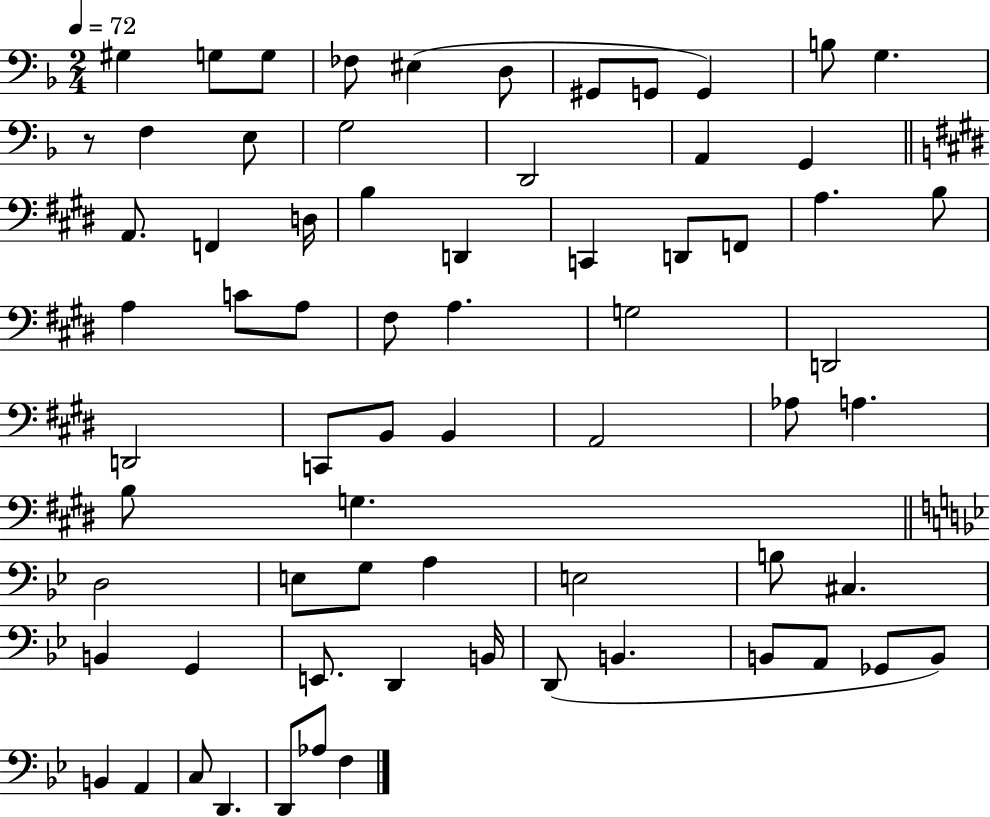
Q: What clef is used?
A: bass